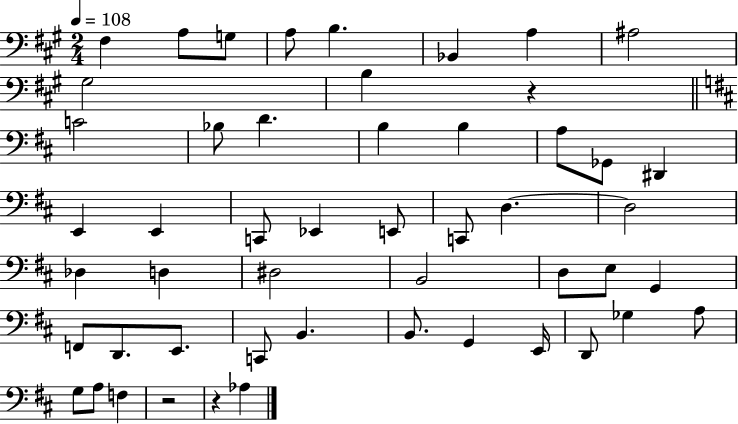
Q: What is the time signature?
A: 2/4